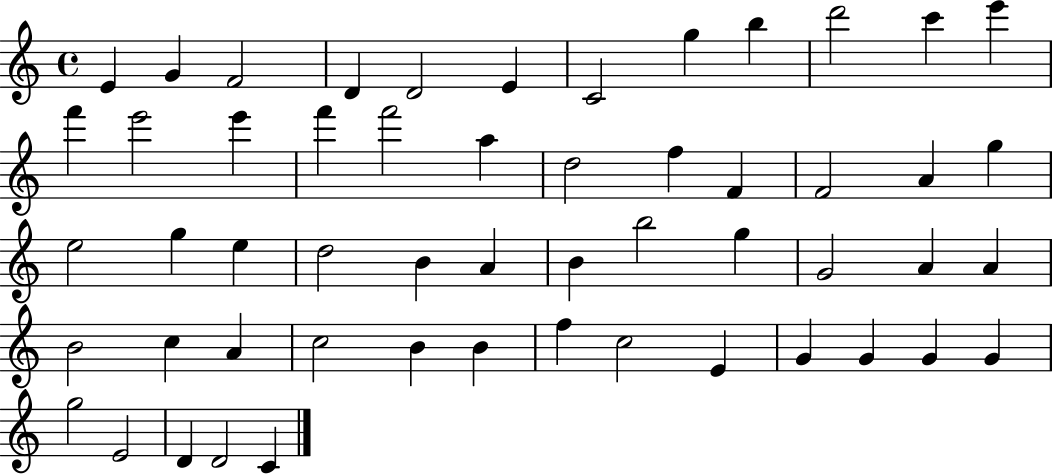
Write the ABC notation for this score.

X:1
T:
M:C
L:1/8
K:C
E2 G2 F4 | D2 D4 E2 | C4 g2 b2 | d'4 c'2 e'2 |
f'2 e'4 e'2 | f'2 f'4 a2 | d4 f2 F2 | F4 A2 g2 |
e4 g2 e2 | d4 B2 A2 | B2 b4 g2 | G4 A2 A2 |
B4 c2 A2 | c4 B2 B2 | f2 c4 E2 | G2 G2 G2 G2 |
g4 E4 | D2 D4 C2 |]